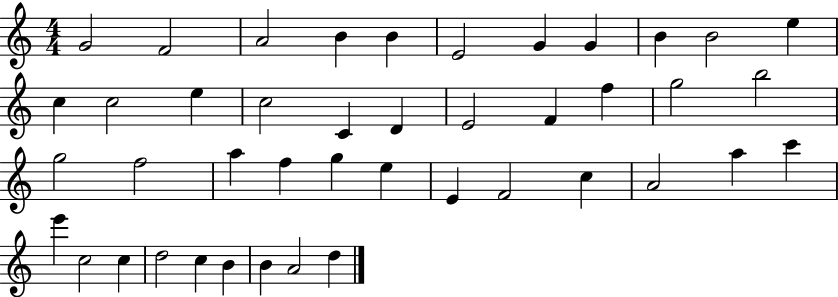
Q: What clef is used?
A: treble